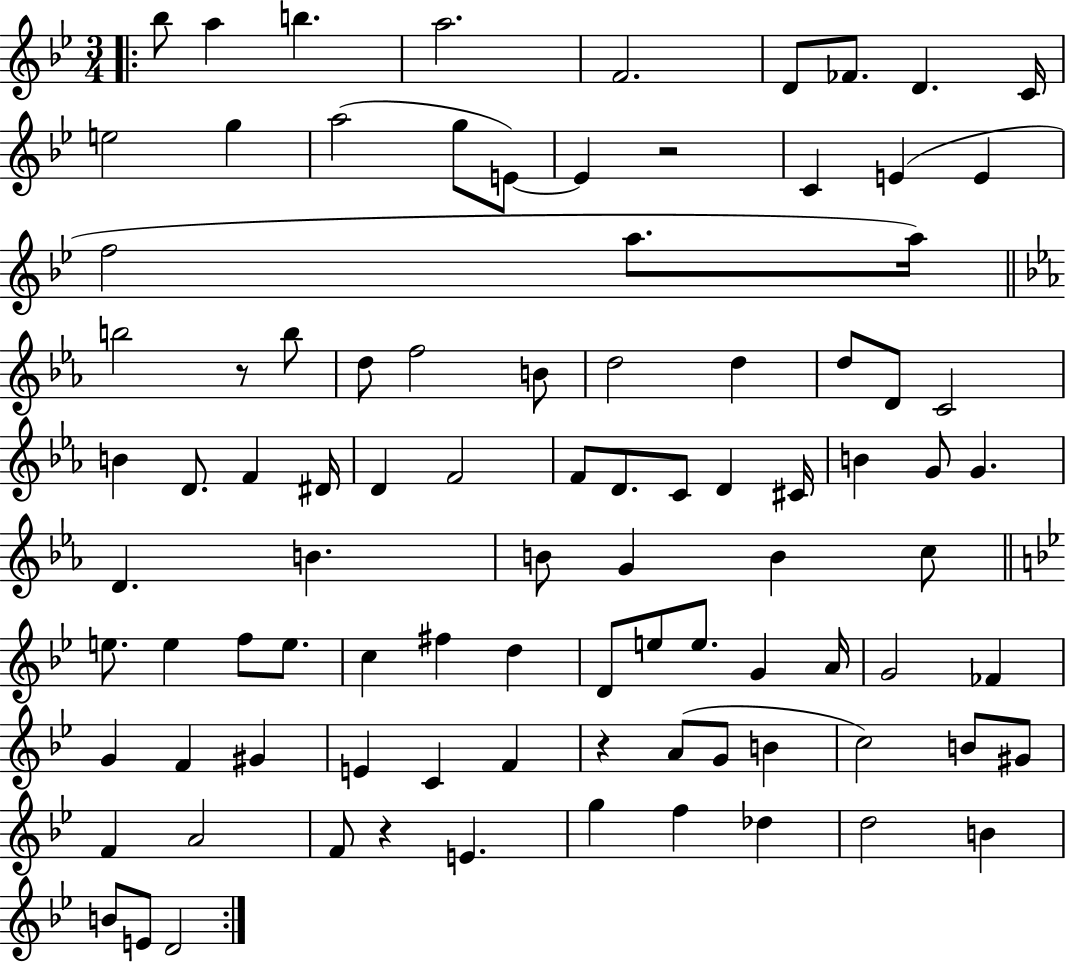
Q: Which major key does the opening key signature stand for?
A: Bb major